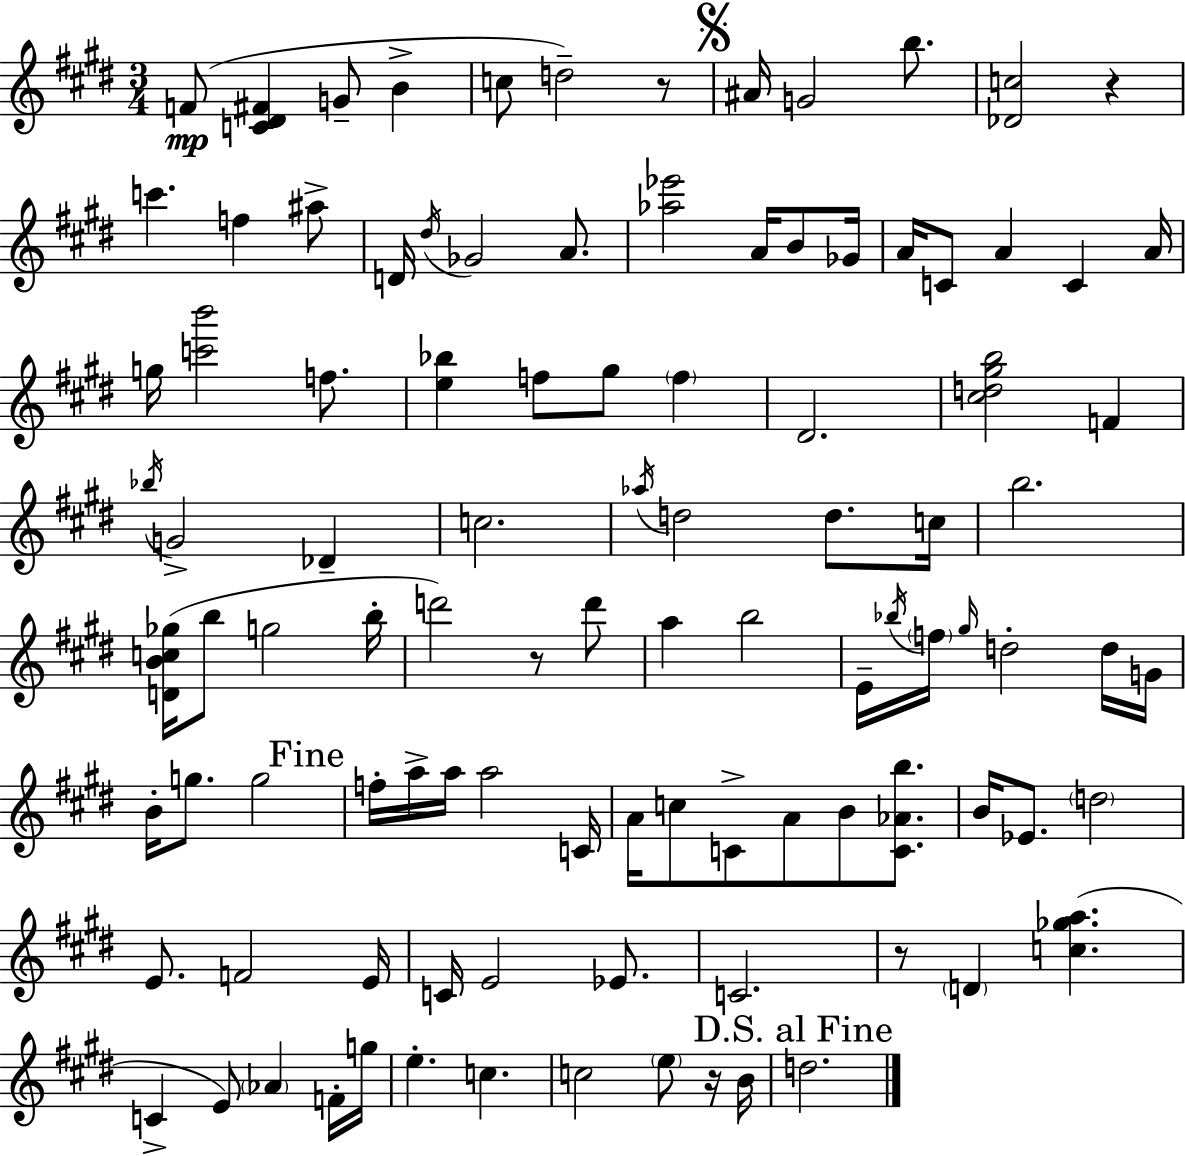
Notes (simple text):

F4/e [C4,D#4,F#4]/q G4/e B4/q C5/e D5/h R/e A#4/s G4/h B5/e. [Db4,C5]/h R/q C6/q. F5/q A#5/e D4/s {D#5/s} Gb4/h A4/e. [Ab5,Eb6]/h A4/s B4/e Gb4/s A4/s C4/e A4/q C4/q A4/s G5/s [C6,B6]/h F5/e. [E5,Bb5]/q F5/e G#5/e F5/q D#4/h. [C#5,D5,G#5,B5]/h F4/q {Bb5/s} G4/h Db4/q C5/h. {Ab5/s} D5/h D5/e. C5/s B5/h. [D4,B4,C5,Gb5]/s B5/e G5/h B5/s D6/h R/e D6/e A5/q B5/h E4/s {Bb5/s} F5/s {G#5/s} D5/h D5/s G4/s B4/s G5/e. G5/h F5/s A5/s A5/s A5/h C4/s A4/s C5/e C4/e A4/e B4/e [C4,Ab4,B5]/e. B4/s Eb4/e. D5/h E4/e. F4/h E4/s C4/s E4/h Eb4/e. C4/h. R/e D4/q [C5,Gb5,A5]/q. C4/q E4/e Ab4/q F4/s G5/s E5/q. C5/q. C5/h E5/e R/s B4/s D5/h.